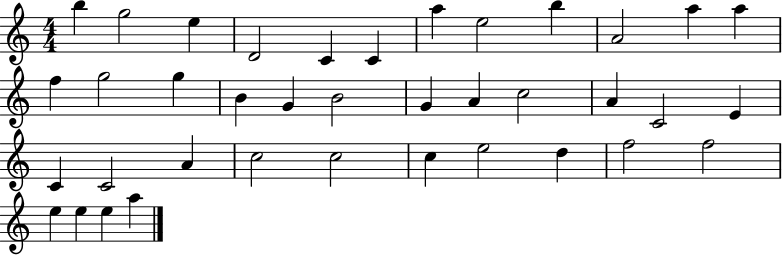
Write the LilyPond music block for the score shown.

{
  \clef treble
  \numericTimeSignature
  \time 4/4
  \key c \major
  b''4 g''2 e''4 | d'2 c'4 c'4 | a''4 e''2 b''4 | a'2 a''4 a''4 | \break f''4 g''2 g''4 | b'4 g'4 b'2 | g'4 a'4 c''2 | a'4 c'2 e'4 | \break c'4 c'2 a'4 | c''2 c''2 | c''4 e''2 d''4 | f''2 f''2 | \break e''4 e''4 e''4 a''4 | \bar "|."
}